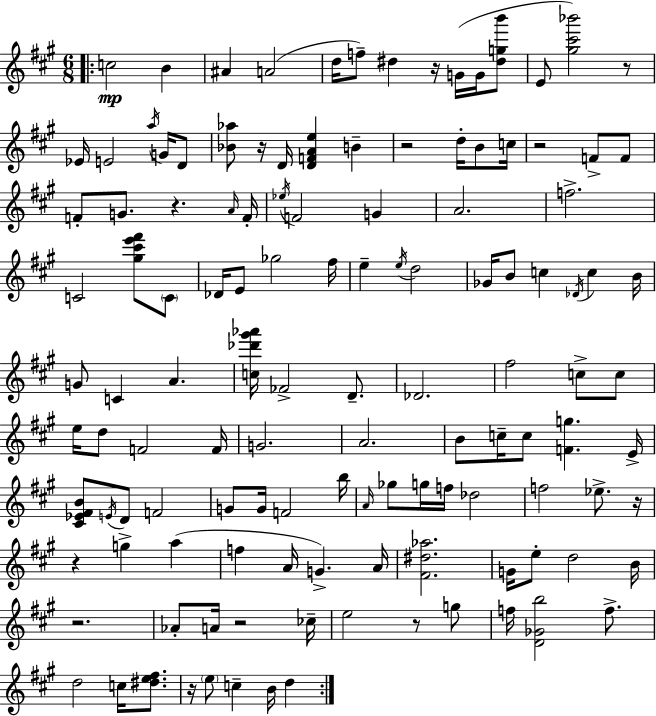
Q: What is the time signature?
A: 6/8